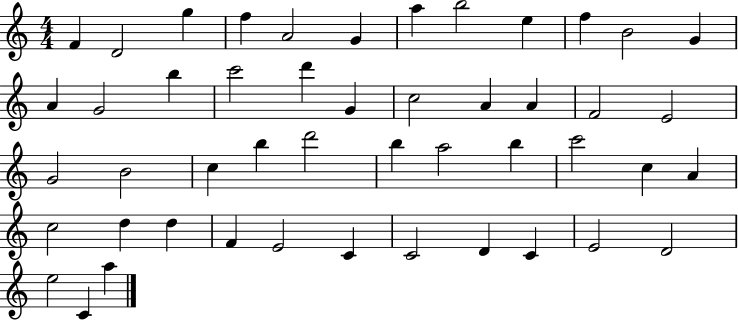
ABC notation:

X:1
T:
M:4/4
L:1/8
K:C
F2 D4 g2 | f2 A4 G2 | a2 b4 e2 | f2 B4 G2 |
A2 G4 b2 | c'4 d'2 G2 | c4 A2 A2 | F4 E4 |
G4 B4 | c2 b2 d'4 | b2 a4 b2 | c'4 c2 A2 |
c4 d2 d2 | F2 E4 C2 | C4 D2 C2 | E4 D4 |
e4 C2 a2 |]